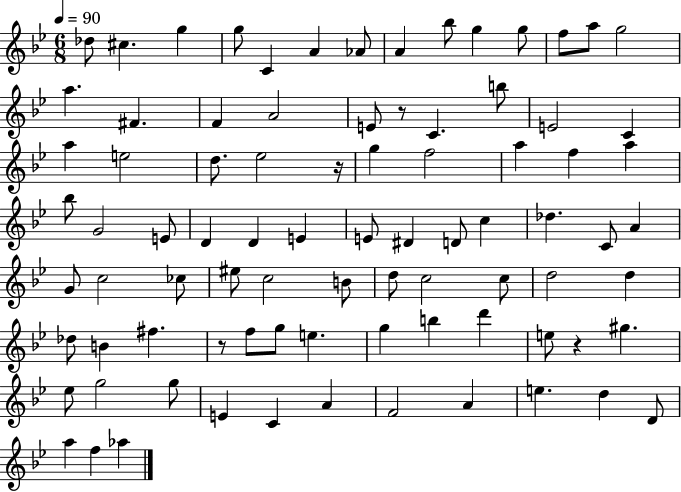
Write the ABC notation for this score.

X:1
T:
M:6/8
L:1/8
Q:1/4=90
K:Bb
_d ^c3 g2 | g C2 A2 _A | A2 b g2 g | f a g4 |
a3 ^F3 | F2 A4 | =E z C3 =b | =E4 C2 |
a2 =e4 | d3/2 e4 z/2 | g2 f4 | a2 f2 a2 |
b G4 =E | D2 D2 =E2 | =E ^D2 =D c2 | _d3 C A2 |
G c4 _c | ^e c4 =B | d c4 c | d4 d2 |
_d =B2 ^f3 | z f g =e3 | g2 =b2 d'2 | =e z2 ^g3 |
e g4 g | =E2 C2 A2 | F4 A2 | =e3 d2 D |
a2 f2 _a2 |]